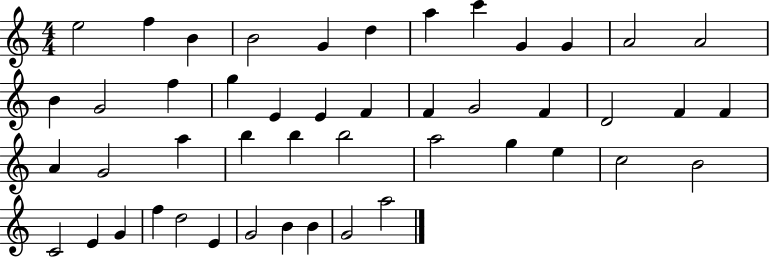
{
  \clef treble
  \numericTimeSignature
  \time 4/4
  \key c \major
  e''2 f''4 b'4 | b'2 g'4 d''4 | a''4 c'''4 g'4 g'4 | a'2 a'2 | \break b'4 g'2 f''4 | g''4 e'4 e'4 f'4 | f'4 g'2 f'4 | d'2 f'4 f'4 | \break a'4 g'2 a''4 | b''4 b''4 b''2 | a''2 g''4 e''4 | c''2 b'2 | \break c'2 e'4 g'4 | f''4 d''2 e'4 | g'2 b'4 b'4 | g'2 a''2 | \break \bar "|."
}